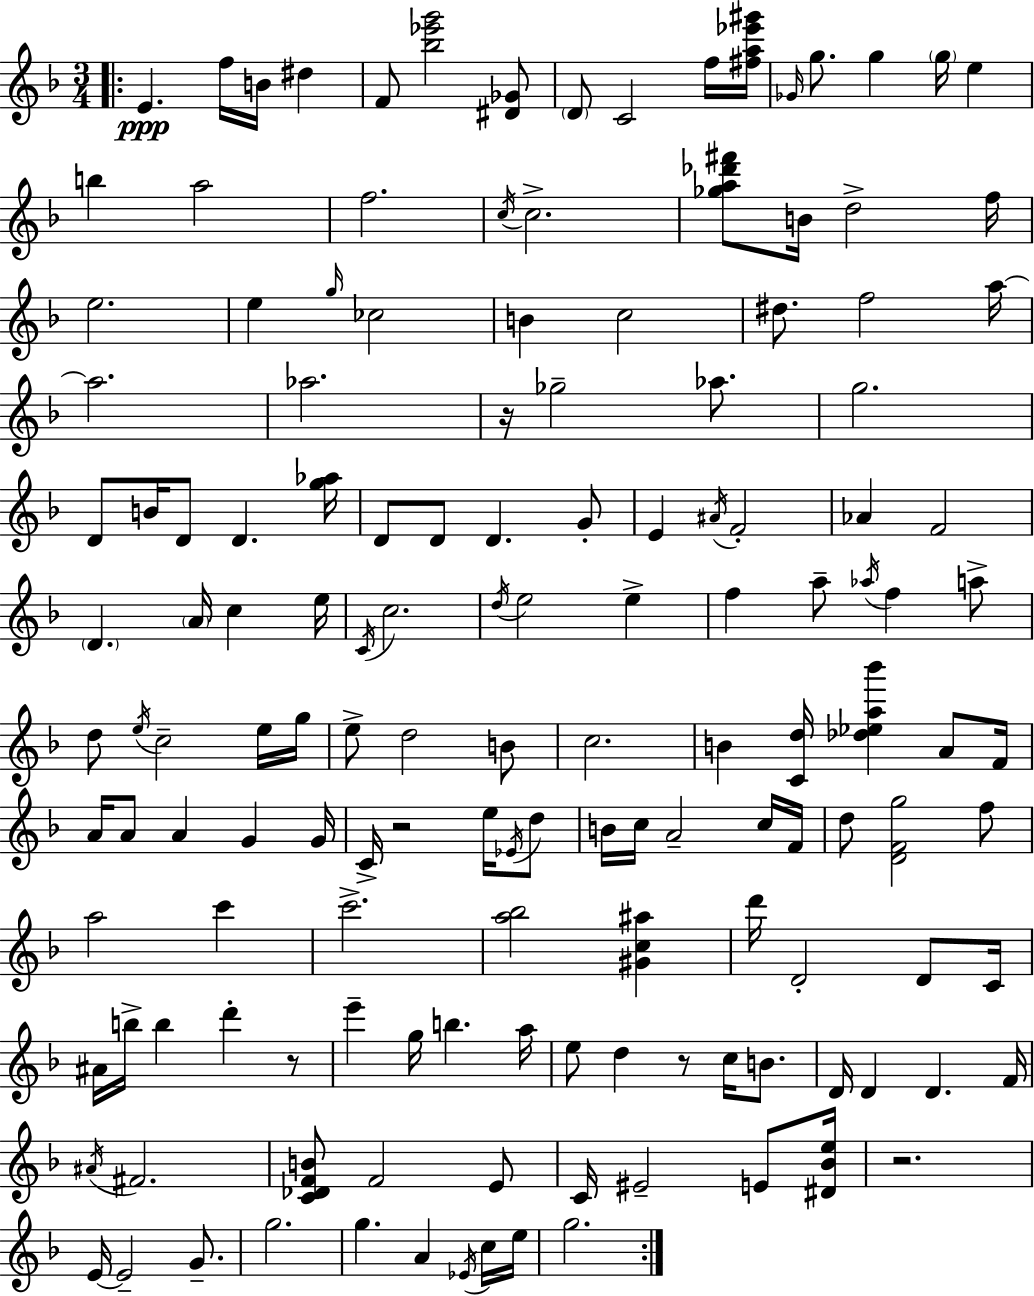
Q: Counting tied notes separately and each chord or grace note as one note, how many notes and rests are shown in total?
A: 147